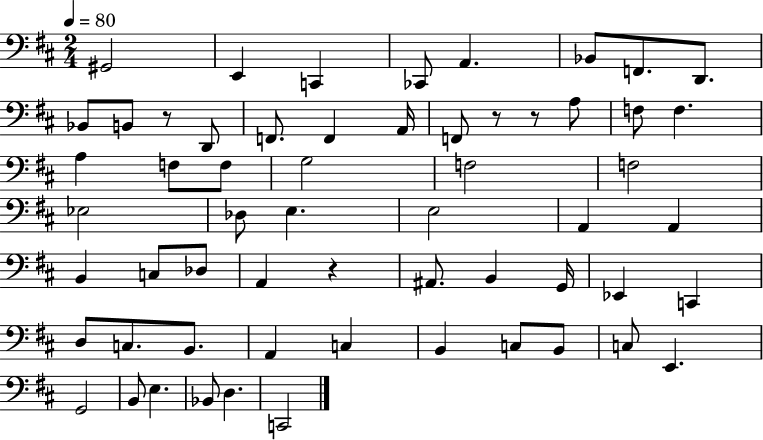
G#2/h E2/q C2/q Cb2/e A2/q. Bb2/e F2/e. D2/e. Bb2/e B2/e R/e D2/e F2/e. F2/q A2/s F2/e R/e R/e A3/e F3/e F3/q. A3/q F3/e F3/e G3/h F3/h F3/h Eb3/h Db3/e E3/q. E3/h A2/q A2/q B2/q C3/e Db3/e A2/q R/q A#2/e. B2/q G2/s Eb2/q C2/q D3/e C3/e. B2/e. A2/q C3/q B2/q C3/e B2/e C3/e E2/q. G2/h B2/e E3/q. Bb2/e D3/q. C2/h